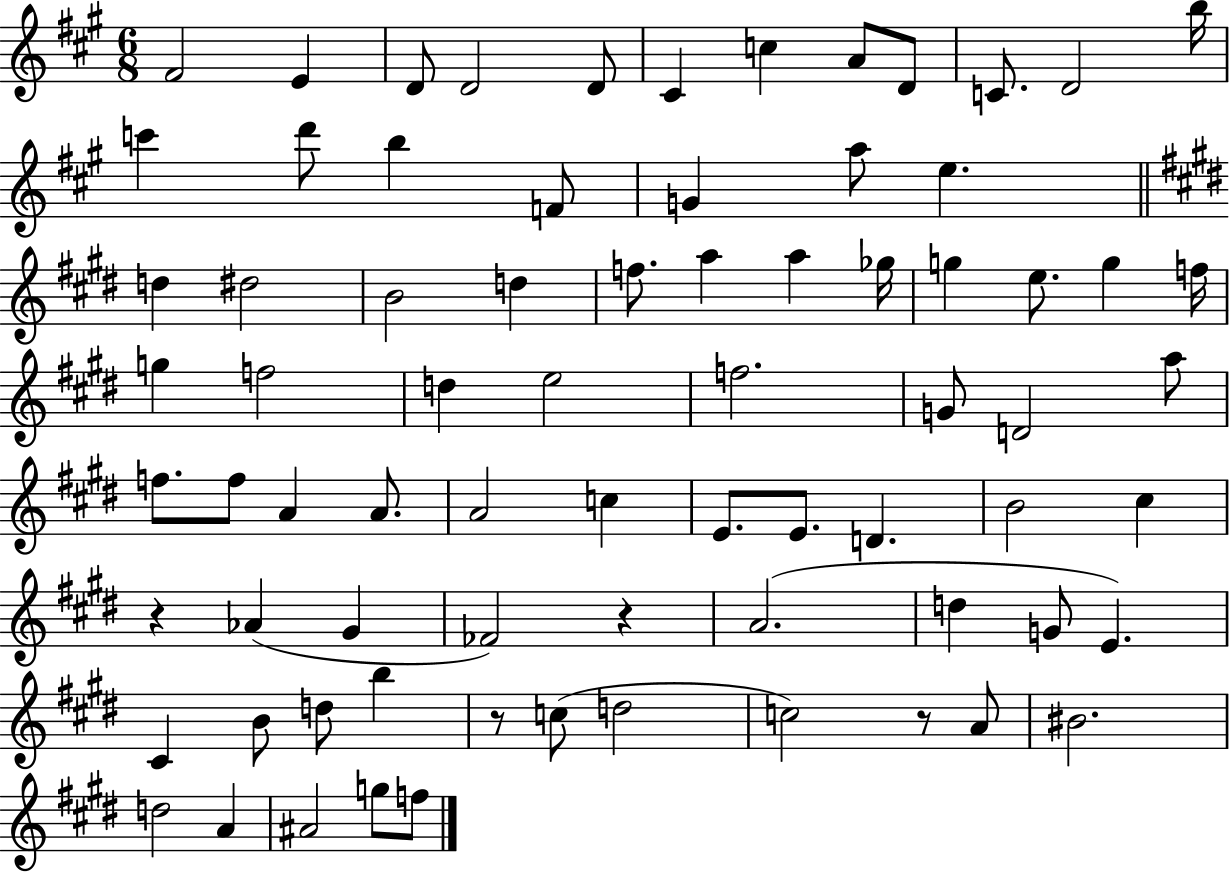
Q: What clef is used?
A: treble